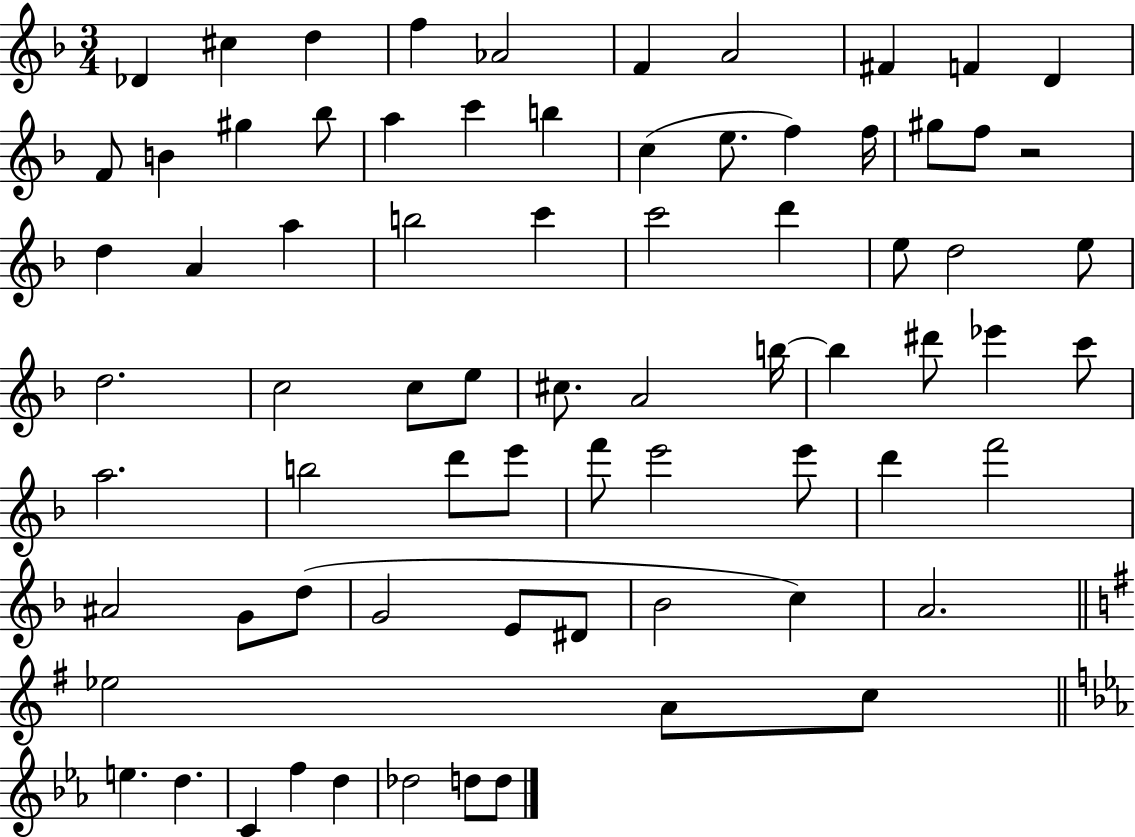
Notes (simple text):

Db4/q C#5/q D5/q F5/q Ab4/h F4/q A4/h F#4/q F4/q D4/q F4/e B4/q G#5/q Bb5/e A5/q C6/q B5/q C5/q E5/e. F5/q F5/s G#5/e F5/e R/h D5/q A4/q A5/q B5/h C6/q C6/h D6/q E5/e D5/h E5/e D5/h. C5/h C5/e E5/e C#5/e. A4/h B5/s B5/q D#6/e Eb6/q C6/e A5/h. B5/h D6/e E6/e F6/e E6/h E6/e D6/q F6/h A#4/h G4/e D5/e G4/h E4/e D#4/e Bb4/h C5/q A4/h. Eb5/h A4/e C5/e E5/q. D5/q. C4/q F5/q D5/q Db5/h D5/e D5/e